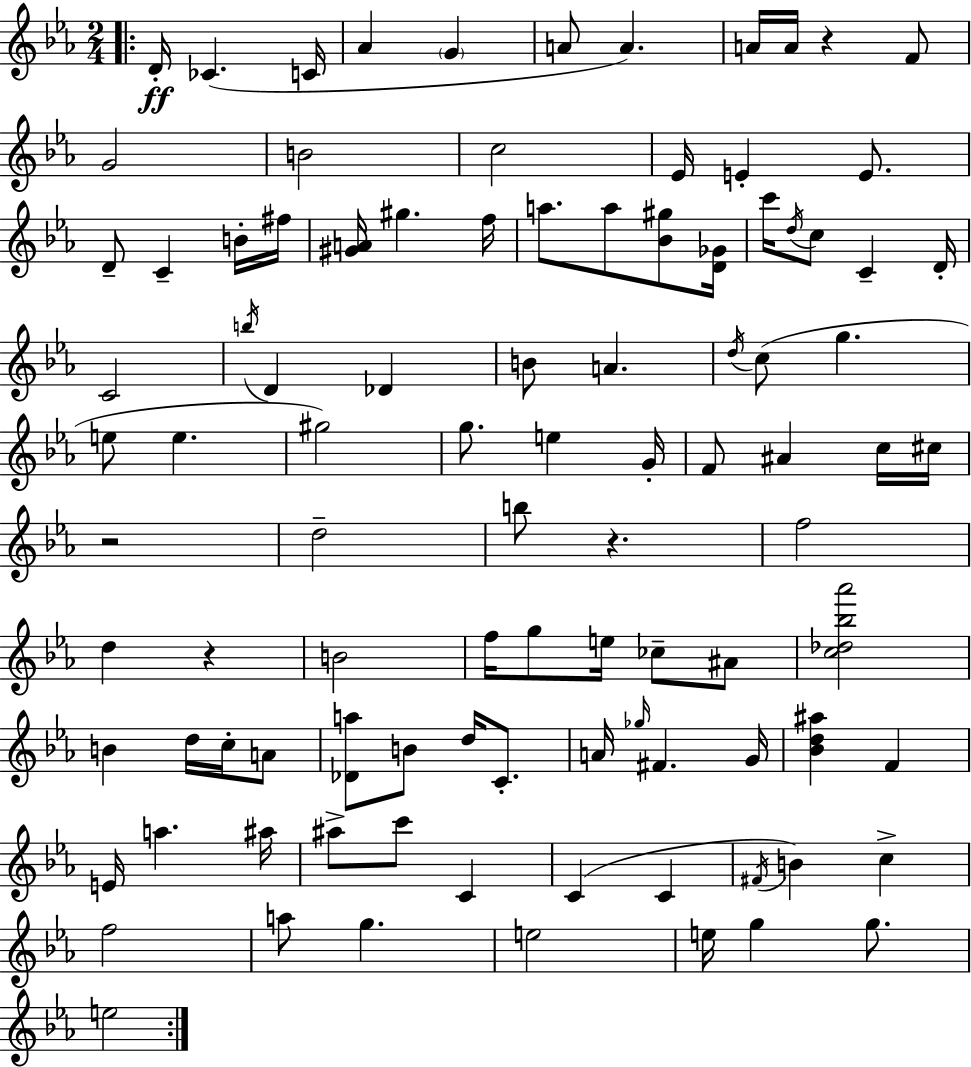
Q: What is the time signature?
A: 2/4